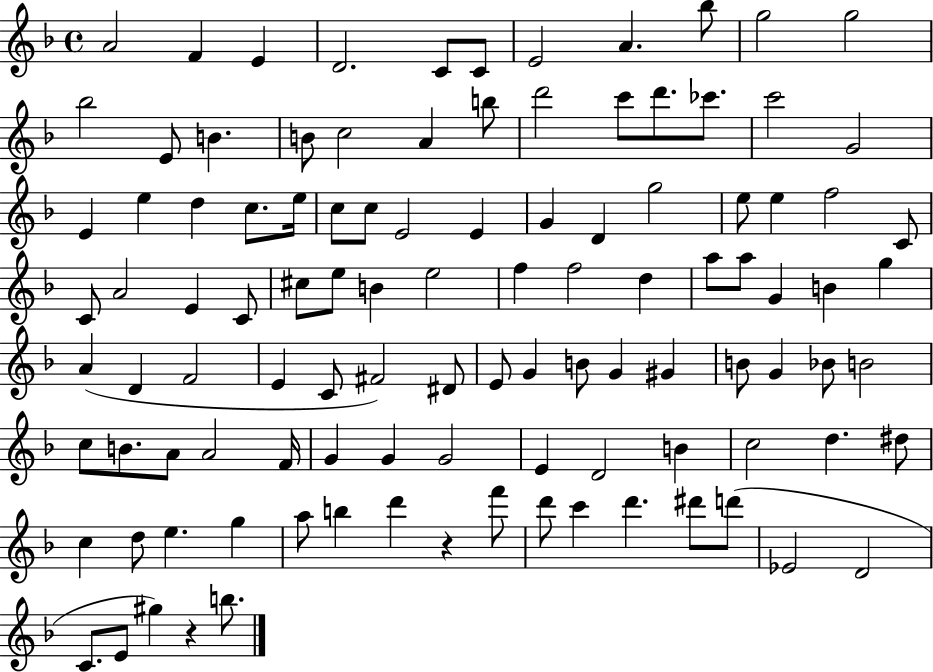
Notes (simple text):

A4/h F4/q E4/q D4/h. C4/e C4/e E4/h A4/q. Bb5/e G5/h G5/h Bb5/h E4/e B4/q. B4/e C5/h A4/q B5/e D6/h C6/e D6/e. Cb6/e. C6/h G4/h E4/q E5/q D5/q C5/e. E5/s C5/e C5/e E4/h E4/q G4/q D4/q G5/h E5/e E5/q F5/h C4/e C4/e A4/h E4/q C4/e C#5/e E5/e B4/q E5/h F5/q F5/h D5/q A5/e A5/e G4/q B4/q G5/q A4/q D4/q F4/h E4/q C4/e F#4/h D#4/e E4/e G4/q B4/e G4/q G#4/q B4/e G4/q Bb4/e B4/h C5/e B4/e. A4/e A4/h F4/s G4/q G4/q G4/h E4/q D4/h B4/q C5/h D5/q. D#5/e C5/q D5/e E5/q. G5/q A5/e B5/q D6/q R/q F6/e D6/e C6/q D6/q. D#6/e D6/e Eb4/h D4/h C4/e. E4/e G#5/q R/q B5/e.